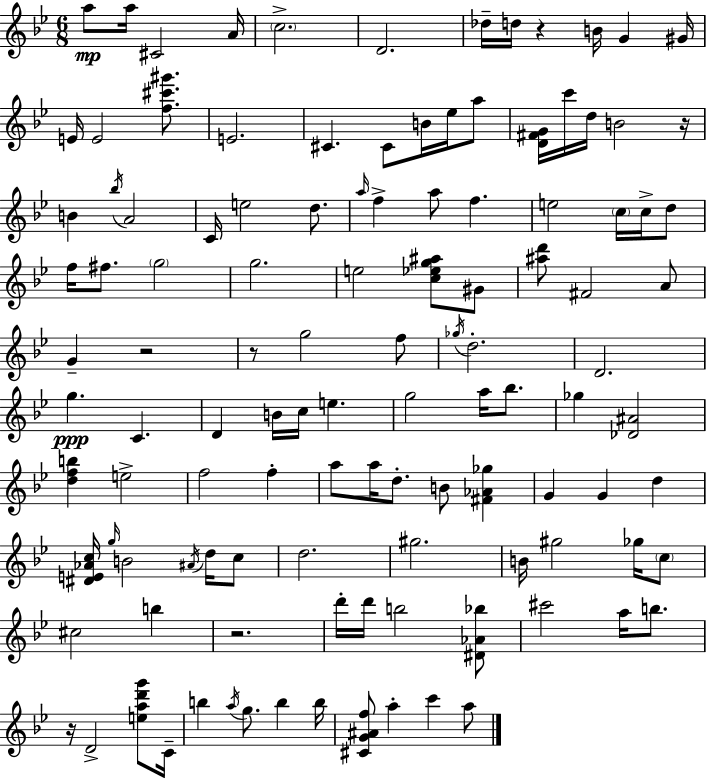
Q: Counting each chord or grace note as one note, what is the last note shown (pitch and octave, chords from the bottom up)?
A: A5